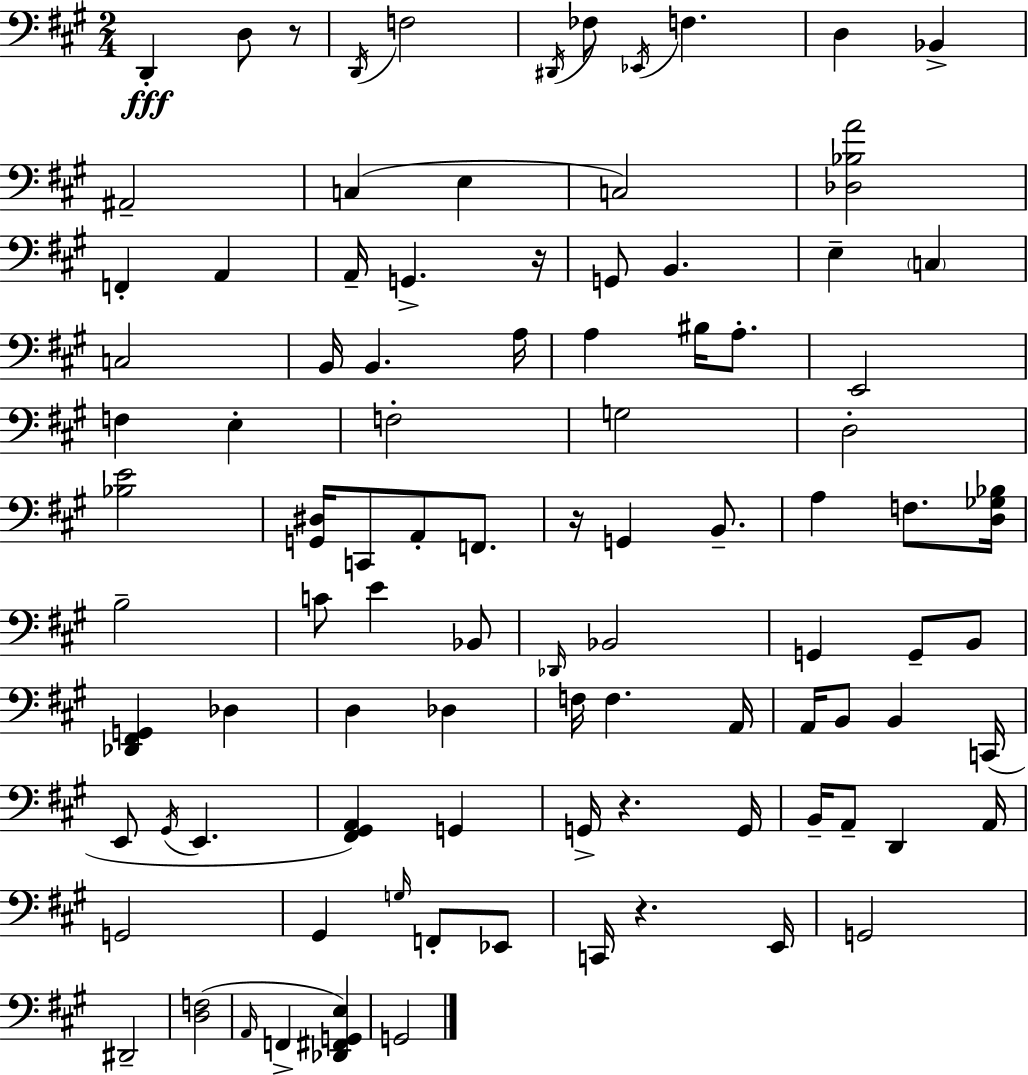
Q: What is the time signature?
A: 2/4